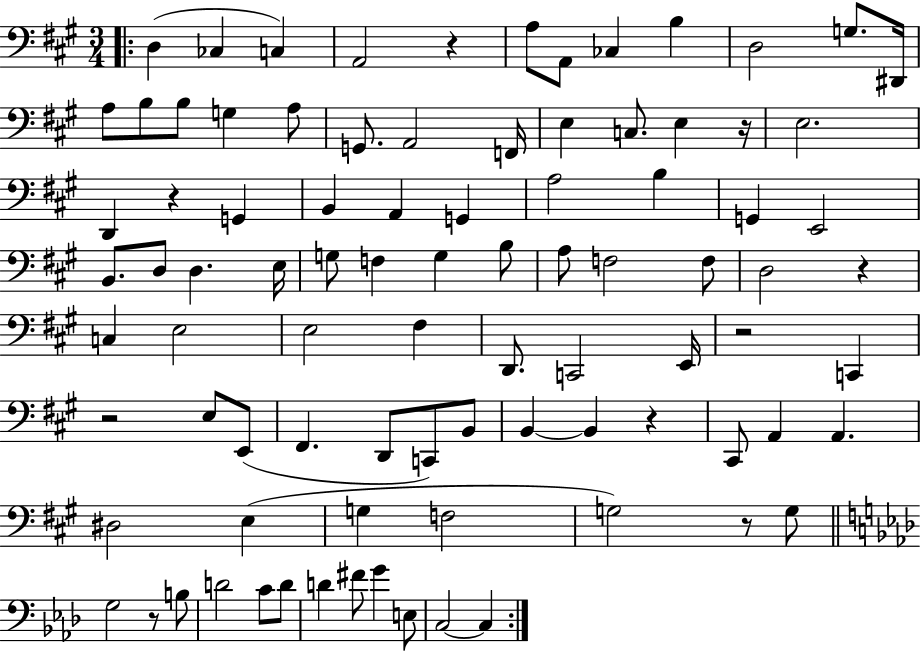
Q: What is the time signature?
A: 3/4